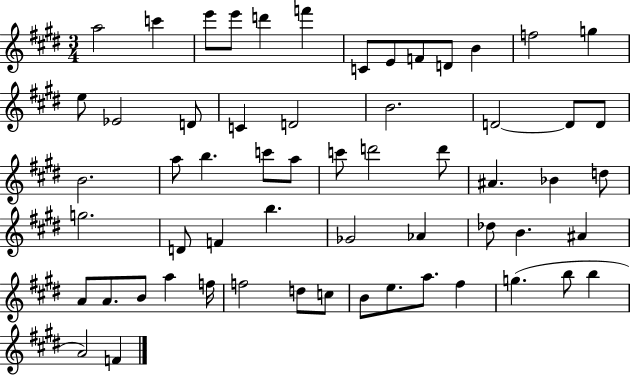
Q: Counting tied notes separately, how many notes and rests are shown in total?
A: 59